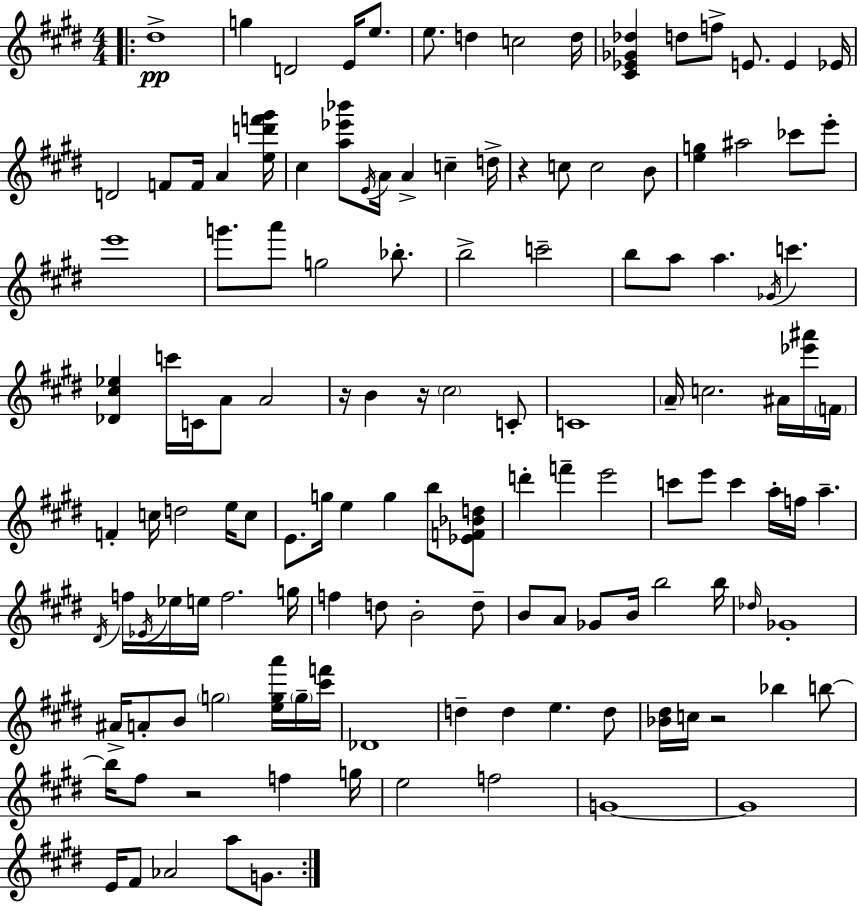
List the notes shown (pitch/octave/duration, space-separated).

D#5/w G5/q D4/h E4/s E5/e. E5/e. D5/q C5/h D5/s [C#4,Eb4,Gb4,Db5]/q D5/e F5/e E4/e. E4/q Eb4/s D4/h F4/e F4/s A4/q [E5,D6,F6,G#6]/s C#5/q [A5,Eb6,Bb6]/e {E4/s} A4/s A4/q C5/q D5/s R/q C5/e C5/h B4/e [E5,G5]/q A#5/h Cb6/e E6/e E6/w G6/e. A6/e G5/h Bb5/e. B5/h C6/h B5/e A5/e A5/q. {Gb4/s} C6/q. [Db4,C#5,Eb5]/q C6/s C4/s A4/e A4/h R/s B4/q R/s C#5/h C4/e C4/w A4/s C5/h. A#4/s [Eb6,A#6]/s F4/s F4/q C5/s D5/h E5/s C5/e E4/e. G5/s E5/q G5/q B5/e [Eb4,F4,Bb4,D5]/e D6/q F6/q E6/h C6/e E6/e C6/q A5/s F5/s A5/q. {D#4/s} F5/s {Eb4/s} Eb5/s E5/s F5/h. G5/s F5/q D5/e B4/h D5/e B4/e A4/e Gb4/e B4/s B5/h B5/s {Db5/s} Gb4/w A#4/s A4/e B4/e G5/h [E5,G5,A6]/s G5/s [C#6,F6]/s Db4/w D5/q D5/q E5/q. D5/e [Bb4,D#5]/s C5/s R/h Bb5/q B5/e B5/s F#5/e R/h F5/q G5/s E5/h F5/h G4/w G4/w E4/s F#4/e Ab4/h A5/e G4/e.